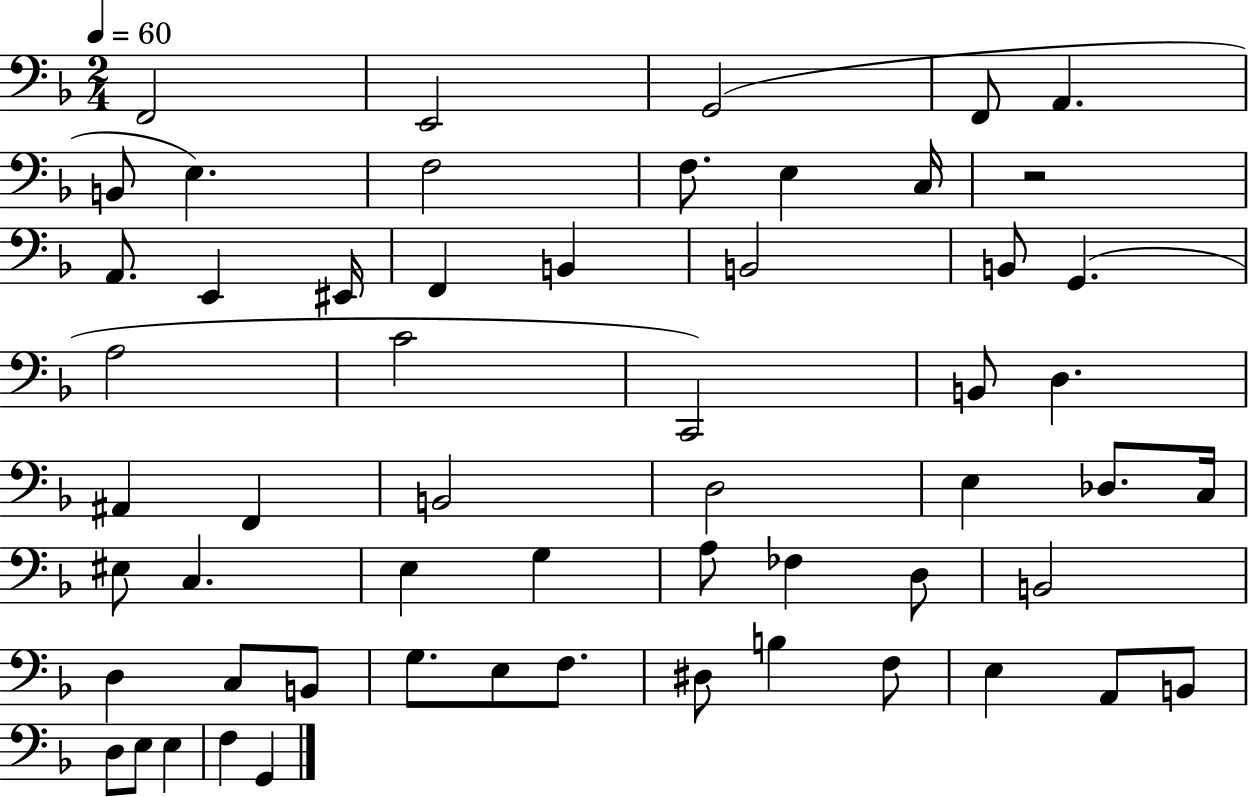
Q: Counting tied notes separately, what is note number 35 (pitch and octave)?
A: G3